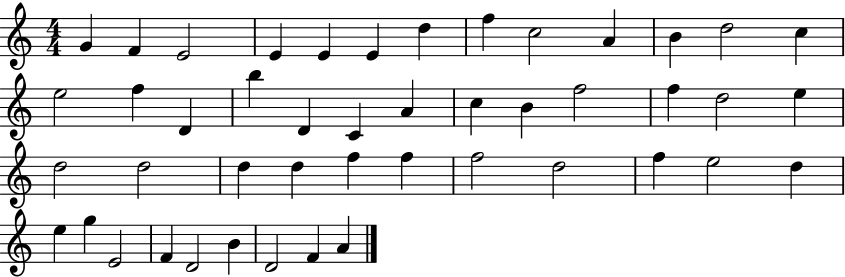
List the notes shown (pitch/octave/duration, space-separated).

G4/q F4/q E4/h E4/q E4/q E4/q D5/q F5/q C5/h A4/q B4/q D5/h C5/q E5/h F5/q D4/q B5/q D4/q C4/q A4/q C5/q B4/q F5/h F5/q D5/h E5/q D5/h D5/h D5/q D5/q F5/q F5/q F5/h D5/h F5/q E5/h D5/q E5/q G5/q E4/h F4/q D4/h B4/q D4/h F4/q A4/q